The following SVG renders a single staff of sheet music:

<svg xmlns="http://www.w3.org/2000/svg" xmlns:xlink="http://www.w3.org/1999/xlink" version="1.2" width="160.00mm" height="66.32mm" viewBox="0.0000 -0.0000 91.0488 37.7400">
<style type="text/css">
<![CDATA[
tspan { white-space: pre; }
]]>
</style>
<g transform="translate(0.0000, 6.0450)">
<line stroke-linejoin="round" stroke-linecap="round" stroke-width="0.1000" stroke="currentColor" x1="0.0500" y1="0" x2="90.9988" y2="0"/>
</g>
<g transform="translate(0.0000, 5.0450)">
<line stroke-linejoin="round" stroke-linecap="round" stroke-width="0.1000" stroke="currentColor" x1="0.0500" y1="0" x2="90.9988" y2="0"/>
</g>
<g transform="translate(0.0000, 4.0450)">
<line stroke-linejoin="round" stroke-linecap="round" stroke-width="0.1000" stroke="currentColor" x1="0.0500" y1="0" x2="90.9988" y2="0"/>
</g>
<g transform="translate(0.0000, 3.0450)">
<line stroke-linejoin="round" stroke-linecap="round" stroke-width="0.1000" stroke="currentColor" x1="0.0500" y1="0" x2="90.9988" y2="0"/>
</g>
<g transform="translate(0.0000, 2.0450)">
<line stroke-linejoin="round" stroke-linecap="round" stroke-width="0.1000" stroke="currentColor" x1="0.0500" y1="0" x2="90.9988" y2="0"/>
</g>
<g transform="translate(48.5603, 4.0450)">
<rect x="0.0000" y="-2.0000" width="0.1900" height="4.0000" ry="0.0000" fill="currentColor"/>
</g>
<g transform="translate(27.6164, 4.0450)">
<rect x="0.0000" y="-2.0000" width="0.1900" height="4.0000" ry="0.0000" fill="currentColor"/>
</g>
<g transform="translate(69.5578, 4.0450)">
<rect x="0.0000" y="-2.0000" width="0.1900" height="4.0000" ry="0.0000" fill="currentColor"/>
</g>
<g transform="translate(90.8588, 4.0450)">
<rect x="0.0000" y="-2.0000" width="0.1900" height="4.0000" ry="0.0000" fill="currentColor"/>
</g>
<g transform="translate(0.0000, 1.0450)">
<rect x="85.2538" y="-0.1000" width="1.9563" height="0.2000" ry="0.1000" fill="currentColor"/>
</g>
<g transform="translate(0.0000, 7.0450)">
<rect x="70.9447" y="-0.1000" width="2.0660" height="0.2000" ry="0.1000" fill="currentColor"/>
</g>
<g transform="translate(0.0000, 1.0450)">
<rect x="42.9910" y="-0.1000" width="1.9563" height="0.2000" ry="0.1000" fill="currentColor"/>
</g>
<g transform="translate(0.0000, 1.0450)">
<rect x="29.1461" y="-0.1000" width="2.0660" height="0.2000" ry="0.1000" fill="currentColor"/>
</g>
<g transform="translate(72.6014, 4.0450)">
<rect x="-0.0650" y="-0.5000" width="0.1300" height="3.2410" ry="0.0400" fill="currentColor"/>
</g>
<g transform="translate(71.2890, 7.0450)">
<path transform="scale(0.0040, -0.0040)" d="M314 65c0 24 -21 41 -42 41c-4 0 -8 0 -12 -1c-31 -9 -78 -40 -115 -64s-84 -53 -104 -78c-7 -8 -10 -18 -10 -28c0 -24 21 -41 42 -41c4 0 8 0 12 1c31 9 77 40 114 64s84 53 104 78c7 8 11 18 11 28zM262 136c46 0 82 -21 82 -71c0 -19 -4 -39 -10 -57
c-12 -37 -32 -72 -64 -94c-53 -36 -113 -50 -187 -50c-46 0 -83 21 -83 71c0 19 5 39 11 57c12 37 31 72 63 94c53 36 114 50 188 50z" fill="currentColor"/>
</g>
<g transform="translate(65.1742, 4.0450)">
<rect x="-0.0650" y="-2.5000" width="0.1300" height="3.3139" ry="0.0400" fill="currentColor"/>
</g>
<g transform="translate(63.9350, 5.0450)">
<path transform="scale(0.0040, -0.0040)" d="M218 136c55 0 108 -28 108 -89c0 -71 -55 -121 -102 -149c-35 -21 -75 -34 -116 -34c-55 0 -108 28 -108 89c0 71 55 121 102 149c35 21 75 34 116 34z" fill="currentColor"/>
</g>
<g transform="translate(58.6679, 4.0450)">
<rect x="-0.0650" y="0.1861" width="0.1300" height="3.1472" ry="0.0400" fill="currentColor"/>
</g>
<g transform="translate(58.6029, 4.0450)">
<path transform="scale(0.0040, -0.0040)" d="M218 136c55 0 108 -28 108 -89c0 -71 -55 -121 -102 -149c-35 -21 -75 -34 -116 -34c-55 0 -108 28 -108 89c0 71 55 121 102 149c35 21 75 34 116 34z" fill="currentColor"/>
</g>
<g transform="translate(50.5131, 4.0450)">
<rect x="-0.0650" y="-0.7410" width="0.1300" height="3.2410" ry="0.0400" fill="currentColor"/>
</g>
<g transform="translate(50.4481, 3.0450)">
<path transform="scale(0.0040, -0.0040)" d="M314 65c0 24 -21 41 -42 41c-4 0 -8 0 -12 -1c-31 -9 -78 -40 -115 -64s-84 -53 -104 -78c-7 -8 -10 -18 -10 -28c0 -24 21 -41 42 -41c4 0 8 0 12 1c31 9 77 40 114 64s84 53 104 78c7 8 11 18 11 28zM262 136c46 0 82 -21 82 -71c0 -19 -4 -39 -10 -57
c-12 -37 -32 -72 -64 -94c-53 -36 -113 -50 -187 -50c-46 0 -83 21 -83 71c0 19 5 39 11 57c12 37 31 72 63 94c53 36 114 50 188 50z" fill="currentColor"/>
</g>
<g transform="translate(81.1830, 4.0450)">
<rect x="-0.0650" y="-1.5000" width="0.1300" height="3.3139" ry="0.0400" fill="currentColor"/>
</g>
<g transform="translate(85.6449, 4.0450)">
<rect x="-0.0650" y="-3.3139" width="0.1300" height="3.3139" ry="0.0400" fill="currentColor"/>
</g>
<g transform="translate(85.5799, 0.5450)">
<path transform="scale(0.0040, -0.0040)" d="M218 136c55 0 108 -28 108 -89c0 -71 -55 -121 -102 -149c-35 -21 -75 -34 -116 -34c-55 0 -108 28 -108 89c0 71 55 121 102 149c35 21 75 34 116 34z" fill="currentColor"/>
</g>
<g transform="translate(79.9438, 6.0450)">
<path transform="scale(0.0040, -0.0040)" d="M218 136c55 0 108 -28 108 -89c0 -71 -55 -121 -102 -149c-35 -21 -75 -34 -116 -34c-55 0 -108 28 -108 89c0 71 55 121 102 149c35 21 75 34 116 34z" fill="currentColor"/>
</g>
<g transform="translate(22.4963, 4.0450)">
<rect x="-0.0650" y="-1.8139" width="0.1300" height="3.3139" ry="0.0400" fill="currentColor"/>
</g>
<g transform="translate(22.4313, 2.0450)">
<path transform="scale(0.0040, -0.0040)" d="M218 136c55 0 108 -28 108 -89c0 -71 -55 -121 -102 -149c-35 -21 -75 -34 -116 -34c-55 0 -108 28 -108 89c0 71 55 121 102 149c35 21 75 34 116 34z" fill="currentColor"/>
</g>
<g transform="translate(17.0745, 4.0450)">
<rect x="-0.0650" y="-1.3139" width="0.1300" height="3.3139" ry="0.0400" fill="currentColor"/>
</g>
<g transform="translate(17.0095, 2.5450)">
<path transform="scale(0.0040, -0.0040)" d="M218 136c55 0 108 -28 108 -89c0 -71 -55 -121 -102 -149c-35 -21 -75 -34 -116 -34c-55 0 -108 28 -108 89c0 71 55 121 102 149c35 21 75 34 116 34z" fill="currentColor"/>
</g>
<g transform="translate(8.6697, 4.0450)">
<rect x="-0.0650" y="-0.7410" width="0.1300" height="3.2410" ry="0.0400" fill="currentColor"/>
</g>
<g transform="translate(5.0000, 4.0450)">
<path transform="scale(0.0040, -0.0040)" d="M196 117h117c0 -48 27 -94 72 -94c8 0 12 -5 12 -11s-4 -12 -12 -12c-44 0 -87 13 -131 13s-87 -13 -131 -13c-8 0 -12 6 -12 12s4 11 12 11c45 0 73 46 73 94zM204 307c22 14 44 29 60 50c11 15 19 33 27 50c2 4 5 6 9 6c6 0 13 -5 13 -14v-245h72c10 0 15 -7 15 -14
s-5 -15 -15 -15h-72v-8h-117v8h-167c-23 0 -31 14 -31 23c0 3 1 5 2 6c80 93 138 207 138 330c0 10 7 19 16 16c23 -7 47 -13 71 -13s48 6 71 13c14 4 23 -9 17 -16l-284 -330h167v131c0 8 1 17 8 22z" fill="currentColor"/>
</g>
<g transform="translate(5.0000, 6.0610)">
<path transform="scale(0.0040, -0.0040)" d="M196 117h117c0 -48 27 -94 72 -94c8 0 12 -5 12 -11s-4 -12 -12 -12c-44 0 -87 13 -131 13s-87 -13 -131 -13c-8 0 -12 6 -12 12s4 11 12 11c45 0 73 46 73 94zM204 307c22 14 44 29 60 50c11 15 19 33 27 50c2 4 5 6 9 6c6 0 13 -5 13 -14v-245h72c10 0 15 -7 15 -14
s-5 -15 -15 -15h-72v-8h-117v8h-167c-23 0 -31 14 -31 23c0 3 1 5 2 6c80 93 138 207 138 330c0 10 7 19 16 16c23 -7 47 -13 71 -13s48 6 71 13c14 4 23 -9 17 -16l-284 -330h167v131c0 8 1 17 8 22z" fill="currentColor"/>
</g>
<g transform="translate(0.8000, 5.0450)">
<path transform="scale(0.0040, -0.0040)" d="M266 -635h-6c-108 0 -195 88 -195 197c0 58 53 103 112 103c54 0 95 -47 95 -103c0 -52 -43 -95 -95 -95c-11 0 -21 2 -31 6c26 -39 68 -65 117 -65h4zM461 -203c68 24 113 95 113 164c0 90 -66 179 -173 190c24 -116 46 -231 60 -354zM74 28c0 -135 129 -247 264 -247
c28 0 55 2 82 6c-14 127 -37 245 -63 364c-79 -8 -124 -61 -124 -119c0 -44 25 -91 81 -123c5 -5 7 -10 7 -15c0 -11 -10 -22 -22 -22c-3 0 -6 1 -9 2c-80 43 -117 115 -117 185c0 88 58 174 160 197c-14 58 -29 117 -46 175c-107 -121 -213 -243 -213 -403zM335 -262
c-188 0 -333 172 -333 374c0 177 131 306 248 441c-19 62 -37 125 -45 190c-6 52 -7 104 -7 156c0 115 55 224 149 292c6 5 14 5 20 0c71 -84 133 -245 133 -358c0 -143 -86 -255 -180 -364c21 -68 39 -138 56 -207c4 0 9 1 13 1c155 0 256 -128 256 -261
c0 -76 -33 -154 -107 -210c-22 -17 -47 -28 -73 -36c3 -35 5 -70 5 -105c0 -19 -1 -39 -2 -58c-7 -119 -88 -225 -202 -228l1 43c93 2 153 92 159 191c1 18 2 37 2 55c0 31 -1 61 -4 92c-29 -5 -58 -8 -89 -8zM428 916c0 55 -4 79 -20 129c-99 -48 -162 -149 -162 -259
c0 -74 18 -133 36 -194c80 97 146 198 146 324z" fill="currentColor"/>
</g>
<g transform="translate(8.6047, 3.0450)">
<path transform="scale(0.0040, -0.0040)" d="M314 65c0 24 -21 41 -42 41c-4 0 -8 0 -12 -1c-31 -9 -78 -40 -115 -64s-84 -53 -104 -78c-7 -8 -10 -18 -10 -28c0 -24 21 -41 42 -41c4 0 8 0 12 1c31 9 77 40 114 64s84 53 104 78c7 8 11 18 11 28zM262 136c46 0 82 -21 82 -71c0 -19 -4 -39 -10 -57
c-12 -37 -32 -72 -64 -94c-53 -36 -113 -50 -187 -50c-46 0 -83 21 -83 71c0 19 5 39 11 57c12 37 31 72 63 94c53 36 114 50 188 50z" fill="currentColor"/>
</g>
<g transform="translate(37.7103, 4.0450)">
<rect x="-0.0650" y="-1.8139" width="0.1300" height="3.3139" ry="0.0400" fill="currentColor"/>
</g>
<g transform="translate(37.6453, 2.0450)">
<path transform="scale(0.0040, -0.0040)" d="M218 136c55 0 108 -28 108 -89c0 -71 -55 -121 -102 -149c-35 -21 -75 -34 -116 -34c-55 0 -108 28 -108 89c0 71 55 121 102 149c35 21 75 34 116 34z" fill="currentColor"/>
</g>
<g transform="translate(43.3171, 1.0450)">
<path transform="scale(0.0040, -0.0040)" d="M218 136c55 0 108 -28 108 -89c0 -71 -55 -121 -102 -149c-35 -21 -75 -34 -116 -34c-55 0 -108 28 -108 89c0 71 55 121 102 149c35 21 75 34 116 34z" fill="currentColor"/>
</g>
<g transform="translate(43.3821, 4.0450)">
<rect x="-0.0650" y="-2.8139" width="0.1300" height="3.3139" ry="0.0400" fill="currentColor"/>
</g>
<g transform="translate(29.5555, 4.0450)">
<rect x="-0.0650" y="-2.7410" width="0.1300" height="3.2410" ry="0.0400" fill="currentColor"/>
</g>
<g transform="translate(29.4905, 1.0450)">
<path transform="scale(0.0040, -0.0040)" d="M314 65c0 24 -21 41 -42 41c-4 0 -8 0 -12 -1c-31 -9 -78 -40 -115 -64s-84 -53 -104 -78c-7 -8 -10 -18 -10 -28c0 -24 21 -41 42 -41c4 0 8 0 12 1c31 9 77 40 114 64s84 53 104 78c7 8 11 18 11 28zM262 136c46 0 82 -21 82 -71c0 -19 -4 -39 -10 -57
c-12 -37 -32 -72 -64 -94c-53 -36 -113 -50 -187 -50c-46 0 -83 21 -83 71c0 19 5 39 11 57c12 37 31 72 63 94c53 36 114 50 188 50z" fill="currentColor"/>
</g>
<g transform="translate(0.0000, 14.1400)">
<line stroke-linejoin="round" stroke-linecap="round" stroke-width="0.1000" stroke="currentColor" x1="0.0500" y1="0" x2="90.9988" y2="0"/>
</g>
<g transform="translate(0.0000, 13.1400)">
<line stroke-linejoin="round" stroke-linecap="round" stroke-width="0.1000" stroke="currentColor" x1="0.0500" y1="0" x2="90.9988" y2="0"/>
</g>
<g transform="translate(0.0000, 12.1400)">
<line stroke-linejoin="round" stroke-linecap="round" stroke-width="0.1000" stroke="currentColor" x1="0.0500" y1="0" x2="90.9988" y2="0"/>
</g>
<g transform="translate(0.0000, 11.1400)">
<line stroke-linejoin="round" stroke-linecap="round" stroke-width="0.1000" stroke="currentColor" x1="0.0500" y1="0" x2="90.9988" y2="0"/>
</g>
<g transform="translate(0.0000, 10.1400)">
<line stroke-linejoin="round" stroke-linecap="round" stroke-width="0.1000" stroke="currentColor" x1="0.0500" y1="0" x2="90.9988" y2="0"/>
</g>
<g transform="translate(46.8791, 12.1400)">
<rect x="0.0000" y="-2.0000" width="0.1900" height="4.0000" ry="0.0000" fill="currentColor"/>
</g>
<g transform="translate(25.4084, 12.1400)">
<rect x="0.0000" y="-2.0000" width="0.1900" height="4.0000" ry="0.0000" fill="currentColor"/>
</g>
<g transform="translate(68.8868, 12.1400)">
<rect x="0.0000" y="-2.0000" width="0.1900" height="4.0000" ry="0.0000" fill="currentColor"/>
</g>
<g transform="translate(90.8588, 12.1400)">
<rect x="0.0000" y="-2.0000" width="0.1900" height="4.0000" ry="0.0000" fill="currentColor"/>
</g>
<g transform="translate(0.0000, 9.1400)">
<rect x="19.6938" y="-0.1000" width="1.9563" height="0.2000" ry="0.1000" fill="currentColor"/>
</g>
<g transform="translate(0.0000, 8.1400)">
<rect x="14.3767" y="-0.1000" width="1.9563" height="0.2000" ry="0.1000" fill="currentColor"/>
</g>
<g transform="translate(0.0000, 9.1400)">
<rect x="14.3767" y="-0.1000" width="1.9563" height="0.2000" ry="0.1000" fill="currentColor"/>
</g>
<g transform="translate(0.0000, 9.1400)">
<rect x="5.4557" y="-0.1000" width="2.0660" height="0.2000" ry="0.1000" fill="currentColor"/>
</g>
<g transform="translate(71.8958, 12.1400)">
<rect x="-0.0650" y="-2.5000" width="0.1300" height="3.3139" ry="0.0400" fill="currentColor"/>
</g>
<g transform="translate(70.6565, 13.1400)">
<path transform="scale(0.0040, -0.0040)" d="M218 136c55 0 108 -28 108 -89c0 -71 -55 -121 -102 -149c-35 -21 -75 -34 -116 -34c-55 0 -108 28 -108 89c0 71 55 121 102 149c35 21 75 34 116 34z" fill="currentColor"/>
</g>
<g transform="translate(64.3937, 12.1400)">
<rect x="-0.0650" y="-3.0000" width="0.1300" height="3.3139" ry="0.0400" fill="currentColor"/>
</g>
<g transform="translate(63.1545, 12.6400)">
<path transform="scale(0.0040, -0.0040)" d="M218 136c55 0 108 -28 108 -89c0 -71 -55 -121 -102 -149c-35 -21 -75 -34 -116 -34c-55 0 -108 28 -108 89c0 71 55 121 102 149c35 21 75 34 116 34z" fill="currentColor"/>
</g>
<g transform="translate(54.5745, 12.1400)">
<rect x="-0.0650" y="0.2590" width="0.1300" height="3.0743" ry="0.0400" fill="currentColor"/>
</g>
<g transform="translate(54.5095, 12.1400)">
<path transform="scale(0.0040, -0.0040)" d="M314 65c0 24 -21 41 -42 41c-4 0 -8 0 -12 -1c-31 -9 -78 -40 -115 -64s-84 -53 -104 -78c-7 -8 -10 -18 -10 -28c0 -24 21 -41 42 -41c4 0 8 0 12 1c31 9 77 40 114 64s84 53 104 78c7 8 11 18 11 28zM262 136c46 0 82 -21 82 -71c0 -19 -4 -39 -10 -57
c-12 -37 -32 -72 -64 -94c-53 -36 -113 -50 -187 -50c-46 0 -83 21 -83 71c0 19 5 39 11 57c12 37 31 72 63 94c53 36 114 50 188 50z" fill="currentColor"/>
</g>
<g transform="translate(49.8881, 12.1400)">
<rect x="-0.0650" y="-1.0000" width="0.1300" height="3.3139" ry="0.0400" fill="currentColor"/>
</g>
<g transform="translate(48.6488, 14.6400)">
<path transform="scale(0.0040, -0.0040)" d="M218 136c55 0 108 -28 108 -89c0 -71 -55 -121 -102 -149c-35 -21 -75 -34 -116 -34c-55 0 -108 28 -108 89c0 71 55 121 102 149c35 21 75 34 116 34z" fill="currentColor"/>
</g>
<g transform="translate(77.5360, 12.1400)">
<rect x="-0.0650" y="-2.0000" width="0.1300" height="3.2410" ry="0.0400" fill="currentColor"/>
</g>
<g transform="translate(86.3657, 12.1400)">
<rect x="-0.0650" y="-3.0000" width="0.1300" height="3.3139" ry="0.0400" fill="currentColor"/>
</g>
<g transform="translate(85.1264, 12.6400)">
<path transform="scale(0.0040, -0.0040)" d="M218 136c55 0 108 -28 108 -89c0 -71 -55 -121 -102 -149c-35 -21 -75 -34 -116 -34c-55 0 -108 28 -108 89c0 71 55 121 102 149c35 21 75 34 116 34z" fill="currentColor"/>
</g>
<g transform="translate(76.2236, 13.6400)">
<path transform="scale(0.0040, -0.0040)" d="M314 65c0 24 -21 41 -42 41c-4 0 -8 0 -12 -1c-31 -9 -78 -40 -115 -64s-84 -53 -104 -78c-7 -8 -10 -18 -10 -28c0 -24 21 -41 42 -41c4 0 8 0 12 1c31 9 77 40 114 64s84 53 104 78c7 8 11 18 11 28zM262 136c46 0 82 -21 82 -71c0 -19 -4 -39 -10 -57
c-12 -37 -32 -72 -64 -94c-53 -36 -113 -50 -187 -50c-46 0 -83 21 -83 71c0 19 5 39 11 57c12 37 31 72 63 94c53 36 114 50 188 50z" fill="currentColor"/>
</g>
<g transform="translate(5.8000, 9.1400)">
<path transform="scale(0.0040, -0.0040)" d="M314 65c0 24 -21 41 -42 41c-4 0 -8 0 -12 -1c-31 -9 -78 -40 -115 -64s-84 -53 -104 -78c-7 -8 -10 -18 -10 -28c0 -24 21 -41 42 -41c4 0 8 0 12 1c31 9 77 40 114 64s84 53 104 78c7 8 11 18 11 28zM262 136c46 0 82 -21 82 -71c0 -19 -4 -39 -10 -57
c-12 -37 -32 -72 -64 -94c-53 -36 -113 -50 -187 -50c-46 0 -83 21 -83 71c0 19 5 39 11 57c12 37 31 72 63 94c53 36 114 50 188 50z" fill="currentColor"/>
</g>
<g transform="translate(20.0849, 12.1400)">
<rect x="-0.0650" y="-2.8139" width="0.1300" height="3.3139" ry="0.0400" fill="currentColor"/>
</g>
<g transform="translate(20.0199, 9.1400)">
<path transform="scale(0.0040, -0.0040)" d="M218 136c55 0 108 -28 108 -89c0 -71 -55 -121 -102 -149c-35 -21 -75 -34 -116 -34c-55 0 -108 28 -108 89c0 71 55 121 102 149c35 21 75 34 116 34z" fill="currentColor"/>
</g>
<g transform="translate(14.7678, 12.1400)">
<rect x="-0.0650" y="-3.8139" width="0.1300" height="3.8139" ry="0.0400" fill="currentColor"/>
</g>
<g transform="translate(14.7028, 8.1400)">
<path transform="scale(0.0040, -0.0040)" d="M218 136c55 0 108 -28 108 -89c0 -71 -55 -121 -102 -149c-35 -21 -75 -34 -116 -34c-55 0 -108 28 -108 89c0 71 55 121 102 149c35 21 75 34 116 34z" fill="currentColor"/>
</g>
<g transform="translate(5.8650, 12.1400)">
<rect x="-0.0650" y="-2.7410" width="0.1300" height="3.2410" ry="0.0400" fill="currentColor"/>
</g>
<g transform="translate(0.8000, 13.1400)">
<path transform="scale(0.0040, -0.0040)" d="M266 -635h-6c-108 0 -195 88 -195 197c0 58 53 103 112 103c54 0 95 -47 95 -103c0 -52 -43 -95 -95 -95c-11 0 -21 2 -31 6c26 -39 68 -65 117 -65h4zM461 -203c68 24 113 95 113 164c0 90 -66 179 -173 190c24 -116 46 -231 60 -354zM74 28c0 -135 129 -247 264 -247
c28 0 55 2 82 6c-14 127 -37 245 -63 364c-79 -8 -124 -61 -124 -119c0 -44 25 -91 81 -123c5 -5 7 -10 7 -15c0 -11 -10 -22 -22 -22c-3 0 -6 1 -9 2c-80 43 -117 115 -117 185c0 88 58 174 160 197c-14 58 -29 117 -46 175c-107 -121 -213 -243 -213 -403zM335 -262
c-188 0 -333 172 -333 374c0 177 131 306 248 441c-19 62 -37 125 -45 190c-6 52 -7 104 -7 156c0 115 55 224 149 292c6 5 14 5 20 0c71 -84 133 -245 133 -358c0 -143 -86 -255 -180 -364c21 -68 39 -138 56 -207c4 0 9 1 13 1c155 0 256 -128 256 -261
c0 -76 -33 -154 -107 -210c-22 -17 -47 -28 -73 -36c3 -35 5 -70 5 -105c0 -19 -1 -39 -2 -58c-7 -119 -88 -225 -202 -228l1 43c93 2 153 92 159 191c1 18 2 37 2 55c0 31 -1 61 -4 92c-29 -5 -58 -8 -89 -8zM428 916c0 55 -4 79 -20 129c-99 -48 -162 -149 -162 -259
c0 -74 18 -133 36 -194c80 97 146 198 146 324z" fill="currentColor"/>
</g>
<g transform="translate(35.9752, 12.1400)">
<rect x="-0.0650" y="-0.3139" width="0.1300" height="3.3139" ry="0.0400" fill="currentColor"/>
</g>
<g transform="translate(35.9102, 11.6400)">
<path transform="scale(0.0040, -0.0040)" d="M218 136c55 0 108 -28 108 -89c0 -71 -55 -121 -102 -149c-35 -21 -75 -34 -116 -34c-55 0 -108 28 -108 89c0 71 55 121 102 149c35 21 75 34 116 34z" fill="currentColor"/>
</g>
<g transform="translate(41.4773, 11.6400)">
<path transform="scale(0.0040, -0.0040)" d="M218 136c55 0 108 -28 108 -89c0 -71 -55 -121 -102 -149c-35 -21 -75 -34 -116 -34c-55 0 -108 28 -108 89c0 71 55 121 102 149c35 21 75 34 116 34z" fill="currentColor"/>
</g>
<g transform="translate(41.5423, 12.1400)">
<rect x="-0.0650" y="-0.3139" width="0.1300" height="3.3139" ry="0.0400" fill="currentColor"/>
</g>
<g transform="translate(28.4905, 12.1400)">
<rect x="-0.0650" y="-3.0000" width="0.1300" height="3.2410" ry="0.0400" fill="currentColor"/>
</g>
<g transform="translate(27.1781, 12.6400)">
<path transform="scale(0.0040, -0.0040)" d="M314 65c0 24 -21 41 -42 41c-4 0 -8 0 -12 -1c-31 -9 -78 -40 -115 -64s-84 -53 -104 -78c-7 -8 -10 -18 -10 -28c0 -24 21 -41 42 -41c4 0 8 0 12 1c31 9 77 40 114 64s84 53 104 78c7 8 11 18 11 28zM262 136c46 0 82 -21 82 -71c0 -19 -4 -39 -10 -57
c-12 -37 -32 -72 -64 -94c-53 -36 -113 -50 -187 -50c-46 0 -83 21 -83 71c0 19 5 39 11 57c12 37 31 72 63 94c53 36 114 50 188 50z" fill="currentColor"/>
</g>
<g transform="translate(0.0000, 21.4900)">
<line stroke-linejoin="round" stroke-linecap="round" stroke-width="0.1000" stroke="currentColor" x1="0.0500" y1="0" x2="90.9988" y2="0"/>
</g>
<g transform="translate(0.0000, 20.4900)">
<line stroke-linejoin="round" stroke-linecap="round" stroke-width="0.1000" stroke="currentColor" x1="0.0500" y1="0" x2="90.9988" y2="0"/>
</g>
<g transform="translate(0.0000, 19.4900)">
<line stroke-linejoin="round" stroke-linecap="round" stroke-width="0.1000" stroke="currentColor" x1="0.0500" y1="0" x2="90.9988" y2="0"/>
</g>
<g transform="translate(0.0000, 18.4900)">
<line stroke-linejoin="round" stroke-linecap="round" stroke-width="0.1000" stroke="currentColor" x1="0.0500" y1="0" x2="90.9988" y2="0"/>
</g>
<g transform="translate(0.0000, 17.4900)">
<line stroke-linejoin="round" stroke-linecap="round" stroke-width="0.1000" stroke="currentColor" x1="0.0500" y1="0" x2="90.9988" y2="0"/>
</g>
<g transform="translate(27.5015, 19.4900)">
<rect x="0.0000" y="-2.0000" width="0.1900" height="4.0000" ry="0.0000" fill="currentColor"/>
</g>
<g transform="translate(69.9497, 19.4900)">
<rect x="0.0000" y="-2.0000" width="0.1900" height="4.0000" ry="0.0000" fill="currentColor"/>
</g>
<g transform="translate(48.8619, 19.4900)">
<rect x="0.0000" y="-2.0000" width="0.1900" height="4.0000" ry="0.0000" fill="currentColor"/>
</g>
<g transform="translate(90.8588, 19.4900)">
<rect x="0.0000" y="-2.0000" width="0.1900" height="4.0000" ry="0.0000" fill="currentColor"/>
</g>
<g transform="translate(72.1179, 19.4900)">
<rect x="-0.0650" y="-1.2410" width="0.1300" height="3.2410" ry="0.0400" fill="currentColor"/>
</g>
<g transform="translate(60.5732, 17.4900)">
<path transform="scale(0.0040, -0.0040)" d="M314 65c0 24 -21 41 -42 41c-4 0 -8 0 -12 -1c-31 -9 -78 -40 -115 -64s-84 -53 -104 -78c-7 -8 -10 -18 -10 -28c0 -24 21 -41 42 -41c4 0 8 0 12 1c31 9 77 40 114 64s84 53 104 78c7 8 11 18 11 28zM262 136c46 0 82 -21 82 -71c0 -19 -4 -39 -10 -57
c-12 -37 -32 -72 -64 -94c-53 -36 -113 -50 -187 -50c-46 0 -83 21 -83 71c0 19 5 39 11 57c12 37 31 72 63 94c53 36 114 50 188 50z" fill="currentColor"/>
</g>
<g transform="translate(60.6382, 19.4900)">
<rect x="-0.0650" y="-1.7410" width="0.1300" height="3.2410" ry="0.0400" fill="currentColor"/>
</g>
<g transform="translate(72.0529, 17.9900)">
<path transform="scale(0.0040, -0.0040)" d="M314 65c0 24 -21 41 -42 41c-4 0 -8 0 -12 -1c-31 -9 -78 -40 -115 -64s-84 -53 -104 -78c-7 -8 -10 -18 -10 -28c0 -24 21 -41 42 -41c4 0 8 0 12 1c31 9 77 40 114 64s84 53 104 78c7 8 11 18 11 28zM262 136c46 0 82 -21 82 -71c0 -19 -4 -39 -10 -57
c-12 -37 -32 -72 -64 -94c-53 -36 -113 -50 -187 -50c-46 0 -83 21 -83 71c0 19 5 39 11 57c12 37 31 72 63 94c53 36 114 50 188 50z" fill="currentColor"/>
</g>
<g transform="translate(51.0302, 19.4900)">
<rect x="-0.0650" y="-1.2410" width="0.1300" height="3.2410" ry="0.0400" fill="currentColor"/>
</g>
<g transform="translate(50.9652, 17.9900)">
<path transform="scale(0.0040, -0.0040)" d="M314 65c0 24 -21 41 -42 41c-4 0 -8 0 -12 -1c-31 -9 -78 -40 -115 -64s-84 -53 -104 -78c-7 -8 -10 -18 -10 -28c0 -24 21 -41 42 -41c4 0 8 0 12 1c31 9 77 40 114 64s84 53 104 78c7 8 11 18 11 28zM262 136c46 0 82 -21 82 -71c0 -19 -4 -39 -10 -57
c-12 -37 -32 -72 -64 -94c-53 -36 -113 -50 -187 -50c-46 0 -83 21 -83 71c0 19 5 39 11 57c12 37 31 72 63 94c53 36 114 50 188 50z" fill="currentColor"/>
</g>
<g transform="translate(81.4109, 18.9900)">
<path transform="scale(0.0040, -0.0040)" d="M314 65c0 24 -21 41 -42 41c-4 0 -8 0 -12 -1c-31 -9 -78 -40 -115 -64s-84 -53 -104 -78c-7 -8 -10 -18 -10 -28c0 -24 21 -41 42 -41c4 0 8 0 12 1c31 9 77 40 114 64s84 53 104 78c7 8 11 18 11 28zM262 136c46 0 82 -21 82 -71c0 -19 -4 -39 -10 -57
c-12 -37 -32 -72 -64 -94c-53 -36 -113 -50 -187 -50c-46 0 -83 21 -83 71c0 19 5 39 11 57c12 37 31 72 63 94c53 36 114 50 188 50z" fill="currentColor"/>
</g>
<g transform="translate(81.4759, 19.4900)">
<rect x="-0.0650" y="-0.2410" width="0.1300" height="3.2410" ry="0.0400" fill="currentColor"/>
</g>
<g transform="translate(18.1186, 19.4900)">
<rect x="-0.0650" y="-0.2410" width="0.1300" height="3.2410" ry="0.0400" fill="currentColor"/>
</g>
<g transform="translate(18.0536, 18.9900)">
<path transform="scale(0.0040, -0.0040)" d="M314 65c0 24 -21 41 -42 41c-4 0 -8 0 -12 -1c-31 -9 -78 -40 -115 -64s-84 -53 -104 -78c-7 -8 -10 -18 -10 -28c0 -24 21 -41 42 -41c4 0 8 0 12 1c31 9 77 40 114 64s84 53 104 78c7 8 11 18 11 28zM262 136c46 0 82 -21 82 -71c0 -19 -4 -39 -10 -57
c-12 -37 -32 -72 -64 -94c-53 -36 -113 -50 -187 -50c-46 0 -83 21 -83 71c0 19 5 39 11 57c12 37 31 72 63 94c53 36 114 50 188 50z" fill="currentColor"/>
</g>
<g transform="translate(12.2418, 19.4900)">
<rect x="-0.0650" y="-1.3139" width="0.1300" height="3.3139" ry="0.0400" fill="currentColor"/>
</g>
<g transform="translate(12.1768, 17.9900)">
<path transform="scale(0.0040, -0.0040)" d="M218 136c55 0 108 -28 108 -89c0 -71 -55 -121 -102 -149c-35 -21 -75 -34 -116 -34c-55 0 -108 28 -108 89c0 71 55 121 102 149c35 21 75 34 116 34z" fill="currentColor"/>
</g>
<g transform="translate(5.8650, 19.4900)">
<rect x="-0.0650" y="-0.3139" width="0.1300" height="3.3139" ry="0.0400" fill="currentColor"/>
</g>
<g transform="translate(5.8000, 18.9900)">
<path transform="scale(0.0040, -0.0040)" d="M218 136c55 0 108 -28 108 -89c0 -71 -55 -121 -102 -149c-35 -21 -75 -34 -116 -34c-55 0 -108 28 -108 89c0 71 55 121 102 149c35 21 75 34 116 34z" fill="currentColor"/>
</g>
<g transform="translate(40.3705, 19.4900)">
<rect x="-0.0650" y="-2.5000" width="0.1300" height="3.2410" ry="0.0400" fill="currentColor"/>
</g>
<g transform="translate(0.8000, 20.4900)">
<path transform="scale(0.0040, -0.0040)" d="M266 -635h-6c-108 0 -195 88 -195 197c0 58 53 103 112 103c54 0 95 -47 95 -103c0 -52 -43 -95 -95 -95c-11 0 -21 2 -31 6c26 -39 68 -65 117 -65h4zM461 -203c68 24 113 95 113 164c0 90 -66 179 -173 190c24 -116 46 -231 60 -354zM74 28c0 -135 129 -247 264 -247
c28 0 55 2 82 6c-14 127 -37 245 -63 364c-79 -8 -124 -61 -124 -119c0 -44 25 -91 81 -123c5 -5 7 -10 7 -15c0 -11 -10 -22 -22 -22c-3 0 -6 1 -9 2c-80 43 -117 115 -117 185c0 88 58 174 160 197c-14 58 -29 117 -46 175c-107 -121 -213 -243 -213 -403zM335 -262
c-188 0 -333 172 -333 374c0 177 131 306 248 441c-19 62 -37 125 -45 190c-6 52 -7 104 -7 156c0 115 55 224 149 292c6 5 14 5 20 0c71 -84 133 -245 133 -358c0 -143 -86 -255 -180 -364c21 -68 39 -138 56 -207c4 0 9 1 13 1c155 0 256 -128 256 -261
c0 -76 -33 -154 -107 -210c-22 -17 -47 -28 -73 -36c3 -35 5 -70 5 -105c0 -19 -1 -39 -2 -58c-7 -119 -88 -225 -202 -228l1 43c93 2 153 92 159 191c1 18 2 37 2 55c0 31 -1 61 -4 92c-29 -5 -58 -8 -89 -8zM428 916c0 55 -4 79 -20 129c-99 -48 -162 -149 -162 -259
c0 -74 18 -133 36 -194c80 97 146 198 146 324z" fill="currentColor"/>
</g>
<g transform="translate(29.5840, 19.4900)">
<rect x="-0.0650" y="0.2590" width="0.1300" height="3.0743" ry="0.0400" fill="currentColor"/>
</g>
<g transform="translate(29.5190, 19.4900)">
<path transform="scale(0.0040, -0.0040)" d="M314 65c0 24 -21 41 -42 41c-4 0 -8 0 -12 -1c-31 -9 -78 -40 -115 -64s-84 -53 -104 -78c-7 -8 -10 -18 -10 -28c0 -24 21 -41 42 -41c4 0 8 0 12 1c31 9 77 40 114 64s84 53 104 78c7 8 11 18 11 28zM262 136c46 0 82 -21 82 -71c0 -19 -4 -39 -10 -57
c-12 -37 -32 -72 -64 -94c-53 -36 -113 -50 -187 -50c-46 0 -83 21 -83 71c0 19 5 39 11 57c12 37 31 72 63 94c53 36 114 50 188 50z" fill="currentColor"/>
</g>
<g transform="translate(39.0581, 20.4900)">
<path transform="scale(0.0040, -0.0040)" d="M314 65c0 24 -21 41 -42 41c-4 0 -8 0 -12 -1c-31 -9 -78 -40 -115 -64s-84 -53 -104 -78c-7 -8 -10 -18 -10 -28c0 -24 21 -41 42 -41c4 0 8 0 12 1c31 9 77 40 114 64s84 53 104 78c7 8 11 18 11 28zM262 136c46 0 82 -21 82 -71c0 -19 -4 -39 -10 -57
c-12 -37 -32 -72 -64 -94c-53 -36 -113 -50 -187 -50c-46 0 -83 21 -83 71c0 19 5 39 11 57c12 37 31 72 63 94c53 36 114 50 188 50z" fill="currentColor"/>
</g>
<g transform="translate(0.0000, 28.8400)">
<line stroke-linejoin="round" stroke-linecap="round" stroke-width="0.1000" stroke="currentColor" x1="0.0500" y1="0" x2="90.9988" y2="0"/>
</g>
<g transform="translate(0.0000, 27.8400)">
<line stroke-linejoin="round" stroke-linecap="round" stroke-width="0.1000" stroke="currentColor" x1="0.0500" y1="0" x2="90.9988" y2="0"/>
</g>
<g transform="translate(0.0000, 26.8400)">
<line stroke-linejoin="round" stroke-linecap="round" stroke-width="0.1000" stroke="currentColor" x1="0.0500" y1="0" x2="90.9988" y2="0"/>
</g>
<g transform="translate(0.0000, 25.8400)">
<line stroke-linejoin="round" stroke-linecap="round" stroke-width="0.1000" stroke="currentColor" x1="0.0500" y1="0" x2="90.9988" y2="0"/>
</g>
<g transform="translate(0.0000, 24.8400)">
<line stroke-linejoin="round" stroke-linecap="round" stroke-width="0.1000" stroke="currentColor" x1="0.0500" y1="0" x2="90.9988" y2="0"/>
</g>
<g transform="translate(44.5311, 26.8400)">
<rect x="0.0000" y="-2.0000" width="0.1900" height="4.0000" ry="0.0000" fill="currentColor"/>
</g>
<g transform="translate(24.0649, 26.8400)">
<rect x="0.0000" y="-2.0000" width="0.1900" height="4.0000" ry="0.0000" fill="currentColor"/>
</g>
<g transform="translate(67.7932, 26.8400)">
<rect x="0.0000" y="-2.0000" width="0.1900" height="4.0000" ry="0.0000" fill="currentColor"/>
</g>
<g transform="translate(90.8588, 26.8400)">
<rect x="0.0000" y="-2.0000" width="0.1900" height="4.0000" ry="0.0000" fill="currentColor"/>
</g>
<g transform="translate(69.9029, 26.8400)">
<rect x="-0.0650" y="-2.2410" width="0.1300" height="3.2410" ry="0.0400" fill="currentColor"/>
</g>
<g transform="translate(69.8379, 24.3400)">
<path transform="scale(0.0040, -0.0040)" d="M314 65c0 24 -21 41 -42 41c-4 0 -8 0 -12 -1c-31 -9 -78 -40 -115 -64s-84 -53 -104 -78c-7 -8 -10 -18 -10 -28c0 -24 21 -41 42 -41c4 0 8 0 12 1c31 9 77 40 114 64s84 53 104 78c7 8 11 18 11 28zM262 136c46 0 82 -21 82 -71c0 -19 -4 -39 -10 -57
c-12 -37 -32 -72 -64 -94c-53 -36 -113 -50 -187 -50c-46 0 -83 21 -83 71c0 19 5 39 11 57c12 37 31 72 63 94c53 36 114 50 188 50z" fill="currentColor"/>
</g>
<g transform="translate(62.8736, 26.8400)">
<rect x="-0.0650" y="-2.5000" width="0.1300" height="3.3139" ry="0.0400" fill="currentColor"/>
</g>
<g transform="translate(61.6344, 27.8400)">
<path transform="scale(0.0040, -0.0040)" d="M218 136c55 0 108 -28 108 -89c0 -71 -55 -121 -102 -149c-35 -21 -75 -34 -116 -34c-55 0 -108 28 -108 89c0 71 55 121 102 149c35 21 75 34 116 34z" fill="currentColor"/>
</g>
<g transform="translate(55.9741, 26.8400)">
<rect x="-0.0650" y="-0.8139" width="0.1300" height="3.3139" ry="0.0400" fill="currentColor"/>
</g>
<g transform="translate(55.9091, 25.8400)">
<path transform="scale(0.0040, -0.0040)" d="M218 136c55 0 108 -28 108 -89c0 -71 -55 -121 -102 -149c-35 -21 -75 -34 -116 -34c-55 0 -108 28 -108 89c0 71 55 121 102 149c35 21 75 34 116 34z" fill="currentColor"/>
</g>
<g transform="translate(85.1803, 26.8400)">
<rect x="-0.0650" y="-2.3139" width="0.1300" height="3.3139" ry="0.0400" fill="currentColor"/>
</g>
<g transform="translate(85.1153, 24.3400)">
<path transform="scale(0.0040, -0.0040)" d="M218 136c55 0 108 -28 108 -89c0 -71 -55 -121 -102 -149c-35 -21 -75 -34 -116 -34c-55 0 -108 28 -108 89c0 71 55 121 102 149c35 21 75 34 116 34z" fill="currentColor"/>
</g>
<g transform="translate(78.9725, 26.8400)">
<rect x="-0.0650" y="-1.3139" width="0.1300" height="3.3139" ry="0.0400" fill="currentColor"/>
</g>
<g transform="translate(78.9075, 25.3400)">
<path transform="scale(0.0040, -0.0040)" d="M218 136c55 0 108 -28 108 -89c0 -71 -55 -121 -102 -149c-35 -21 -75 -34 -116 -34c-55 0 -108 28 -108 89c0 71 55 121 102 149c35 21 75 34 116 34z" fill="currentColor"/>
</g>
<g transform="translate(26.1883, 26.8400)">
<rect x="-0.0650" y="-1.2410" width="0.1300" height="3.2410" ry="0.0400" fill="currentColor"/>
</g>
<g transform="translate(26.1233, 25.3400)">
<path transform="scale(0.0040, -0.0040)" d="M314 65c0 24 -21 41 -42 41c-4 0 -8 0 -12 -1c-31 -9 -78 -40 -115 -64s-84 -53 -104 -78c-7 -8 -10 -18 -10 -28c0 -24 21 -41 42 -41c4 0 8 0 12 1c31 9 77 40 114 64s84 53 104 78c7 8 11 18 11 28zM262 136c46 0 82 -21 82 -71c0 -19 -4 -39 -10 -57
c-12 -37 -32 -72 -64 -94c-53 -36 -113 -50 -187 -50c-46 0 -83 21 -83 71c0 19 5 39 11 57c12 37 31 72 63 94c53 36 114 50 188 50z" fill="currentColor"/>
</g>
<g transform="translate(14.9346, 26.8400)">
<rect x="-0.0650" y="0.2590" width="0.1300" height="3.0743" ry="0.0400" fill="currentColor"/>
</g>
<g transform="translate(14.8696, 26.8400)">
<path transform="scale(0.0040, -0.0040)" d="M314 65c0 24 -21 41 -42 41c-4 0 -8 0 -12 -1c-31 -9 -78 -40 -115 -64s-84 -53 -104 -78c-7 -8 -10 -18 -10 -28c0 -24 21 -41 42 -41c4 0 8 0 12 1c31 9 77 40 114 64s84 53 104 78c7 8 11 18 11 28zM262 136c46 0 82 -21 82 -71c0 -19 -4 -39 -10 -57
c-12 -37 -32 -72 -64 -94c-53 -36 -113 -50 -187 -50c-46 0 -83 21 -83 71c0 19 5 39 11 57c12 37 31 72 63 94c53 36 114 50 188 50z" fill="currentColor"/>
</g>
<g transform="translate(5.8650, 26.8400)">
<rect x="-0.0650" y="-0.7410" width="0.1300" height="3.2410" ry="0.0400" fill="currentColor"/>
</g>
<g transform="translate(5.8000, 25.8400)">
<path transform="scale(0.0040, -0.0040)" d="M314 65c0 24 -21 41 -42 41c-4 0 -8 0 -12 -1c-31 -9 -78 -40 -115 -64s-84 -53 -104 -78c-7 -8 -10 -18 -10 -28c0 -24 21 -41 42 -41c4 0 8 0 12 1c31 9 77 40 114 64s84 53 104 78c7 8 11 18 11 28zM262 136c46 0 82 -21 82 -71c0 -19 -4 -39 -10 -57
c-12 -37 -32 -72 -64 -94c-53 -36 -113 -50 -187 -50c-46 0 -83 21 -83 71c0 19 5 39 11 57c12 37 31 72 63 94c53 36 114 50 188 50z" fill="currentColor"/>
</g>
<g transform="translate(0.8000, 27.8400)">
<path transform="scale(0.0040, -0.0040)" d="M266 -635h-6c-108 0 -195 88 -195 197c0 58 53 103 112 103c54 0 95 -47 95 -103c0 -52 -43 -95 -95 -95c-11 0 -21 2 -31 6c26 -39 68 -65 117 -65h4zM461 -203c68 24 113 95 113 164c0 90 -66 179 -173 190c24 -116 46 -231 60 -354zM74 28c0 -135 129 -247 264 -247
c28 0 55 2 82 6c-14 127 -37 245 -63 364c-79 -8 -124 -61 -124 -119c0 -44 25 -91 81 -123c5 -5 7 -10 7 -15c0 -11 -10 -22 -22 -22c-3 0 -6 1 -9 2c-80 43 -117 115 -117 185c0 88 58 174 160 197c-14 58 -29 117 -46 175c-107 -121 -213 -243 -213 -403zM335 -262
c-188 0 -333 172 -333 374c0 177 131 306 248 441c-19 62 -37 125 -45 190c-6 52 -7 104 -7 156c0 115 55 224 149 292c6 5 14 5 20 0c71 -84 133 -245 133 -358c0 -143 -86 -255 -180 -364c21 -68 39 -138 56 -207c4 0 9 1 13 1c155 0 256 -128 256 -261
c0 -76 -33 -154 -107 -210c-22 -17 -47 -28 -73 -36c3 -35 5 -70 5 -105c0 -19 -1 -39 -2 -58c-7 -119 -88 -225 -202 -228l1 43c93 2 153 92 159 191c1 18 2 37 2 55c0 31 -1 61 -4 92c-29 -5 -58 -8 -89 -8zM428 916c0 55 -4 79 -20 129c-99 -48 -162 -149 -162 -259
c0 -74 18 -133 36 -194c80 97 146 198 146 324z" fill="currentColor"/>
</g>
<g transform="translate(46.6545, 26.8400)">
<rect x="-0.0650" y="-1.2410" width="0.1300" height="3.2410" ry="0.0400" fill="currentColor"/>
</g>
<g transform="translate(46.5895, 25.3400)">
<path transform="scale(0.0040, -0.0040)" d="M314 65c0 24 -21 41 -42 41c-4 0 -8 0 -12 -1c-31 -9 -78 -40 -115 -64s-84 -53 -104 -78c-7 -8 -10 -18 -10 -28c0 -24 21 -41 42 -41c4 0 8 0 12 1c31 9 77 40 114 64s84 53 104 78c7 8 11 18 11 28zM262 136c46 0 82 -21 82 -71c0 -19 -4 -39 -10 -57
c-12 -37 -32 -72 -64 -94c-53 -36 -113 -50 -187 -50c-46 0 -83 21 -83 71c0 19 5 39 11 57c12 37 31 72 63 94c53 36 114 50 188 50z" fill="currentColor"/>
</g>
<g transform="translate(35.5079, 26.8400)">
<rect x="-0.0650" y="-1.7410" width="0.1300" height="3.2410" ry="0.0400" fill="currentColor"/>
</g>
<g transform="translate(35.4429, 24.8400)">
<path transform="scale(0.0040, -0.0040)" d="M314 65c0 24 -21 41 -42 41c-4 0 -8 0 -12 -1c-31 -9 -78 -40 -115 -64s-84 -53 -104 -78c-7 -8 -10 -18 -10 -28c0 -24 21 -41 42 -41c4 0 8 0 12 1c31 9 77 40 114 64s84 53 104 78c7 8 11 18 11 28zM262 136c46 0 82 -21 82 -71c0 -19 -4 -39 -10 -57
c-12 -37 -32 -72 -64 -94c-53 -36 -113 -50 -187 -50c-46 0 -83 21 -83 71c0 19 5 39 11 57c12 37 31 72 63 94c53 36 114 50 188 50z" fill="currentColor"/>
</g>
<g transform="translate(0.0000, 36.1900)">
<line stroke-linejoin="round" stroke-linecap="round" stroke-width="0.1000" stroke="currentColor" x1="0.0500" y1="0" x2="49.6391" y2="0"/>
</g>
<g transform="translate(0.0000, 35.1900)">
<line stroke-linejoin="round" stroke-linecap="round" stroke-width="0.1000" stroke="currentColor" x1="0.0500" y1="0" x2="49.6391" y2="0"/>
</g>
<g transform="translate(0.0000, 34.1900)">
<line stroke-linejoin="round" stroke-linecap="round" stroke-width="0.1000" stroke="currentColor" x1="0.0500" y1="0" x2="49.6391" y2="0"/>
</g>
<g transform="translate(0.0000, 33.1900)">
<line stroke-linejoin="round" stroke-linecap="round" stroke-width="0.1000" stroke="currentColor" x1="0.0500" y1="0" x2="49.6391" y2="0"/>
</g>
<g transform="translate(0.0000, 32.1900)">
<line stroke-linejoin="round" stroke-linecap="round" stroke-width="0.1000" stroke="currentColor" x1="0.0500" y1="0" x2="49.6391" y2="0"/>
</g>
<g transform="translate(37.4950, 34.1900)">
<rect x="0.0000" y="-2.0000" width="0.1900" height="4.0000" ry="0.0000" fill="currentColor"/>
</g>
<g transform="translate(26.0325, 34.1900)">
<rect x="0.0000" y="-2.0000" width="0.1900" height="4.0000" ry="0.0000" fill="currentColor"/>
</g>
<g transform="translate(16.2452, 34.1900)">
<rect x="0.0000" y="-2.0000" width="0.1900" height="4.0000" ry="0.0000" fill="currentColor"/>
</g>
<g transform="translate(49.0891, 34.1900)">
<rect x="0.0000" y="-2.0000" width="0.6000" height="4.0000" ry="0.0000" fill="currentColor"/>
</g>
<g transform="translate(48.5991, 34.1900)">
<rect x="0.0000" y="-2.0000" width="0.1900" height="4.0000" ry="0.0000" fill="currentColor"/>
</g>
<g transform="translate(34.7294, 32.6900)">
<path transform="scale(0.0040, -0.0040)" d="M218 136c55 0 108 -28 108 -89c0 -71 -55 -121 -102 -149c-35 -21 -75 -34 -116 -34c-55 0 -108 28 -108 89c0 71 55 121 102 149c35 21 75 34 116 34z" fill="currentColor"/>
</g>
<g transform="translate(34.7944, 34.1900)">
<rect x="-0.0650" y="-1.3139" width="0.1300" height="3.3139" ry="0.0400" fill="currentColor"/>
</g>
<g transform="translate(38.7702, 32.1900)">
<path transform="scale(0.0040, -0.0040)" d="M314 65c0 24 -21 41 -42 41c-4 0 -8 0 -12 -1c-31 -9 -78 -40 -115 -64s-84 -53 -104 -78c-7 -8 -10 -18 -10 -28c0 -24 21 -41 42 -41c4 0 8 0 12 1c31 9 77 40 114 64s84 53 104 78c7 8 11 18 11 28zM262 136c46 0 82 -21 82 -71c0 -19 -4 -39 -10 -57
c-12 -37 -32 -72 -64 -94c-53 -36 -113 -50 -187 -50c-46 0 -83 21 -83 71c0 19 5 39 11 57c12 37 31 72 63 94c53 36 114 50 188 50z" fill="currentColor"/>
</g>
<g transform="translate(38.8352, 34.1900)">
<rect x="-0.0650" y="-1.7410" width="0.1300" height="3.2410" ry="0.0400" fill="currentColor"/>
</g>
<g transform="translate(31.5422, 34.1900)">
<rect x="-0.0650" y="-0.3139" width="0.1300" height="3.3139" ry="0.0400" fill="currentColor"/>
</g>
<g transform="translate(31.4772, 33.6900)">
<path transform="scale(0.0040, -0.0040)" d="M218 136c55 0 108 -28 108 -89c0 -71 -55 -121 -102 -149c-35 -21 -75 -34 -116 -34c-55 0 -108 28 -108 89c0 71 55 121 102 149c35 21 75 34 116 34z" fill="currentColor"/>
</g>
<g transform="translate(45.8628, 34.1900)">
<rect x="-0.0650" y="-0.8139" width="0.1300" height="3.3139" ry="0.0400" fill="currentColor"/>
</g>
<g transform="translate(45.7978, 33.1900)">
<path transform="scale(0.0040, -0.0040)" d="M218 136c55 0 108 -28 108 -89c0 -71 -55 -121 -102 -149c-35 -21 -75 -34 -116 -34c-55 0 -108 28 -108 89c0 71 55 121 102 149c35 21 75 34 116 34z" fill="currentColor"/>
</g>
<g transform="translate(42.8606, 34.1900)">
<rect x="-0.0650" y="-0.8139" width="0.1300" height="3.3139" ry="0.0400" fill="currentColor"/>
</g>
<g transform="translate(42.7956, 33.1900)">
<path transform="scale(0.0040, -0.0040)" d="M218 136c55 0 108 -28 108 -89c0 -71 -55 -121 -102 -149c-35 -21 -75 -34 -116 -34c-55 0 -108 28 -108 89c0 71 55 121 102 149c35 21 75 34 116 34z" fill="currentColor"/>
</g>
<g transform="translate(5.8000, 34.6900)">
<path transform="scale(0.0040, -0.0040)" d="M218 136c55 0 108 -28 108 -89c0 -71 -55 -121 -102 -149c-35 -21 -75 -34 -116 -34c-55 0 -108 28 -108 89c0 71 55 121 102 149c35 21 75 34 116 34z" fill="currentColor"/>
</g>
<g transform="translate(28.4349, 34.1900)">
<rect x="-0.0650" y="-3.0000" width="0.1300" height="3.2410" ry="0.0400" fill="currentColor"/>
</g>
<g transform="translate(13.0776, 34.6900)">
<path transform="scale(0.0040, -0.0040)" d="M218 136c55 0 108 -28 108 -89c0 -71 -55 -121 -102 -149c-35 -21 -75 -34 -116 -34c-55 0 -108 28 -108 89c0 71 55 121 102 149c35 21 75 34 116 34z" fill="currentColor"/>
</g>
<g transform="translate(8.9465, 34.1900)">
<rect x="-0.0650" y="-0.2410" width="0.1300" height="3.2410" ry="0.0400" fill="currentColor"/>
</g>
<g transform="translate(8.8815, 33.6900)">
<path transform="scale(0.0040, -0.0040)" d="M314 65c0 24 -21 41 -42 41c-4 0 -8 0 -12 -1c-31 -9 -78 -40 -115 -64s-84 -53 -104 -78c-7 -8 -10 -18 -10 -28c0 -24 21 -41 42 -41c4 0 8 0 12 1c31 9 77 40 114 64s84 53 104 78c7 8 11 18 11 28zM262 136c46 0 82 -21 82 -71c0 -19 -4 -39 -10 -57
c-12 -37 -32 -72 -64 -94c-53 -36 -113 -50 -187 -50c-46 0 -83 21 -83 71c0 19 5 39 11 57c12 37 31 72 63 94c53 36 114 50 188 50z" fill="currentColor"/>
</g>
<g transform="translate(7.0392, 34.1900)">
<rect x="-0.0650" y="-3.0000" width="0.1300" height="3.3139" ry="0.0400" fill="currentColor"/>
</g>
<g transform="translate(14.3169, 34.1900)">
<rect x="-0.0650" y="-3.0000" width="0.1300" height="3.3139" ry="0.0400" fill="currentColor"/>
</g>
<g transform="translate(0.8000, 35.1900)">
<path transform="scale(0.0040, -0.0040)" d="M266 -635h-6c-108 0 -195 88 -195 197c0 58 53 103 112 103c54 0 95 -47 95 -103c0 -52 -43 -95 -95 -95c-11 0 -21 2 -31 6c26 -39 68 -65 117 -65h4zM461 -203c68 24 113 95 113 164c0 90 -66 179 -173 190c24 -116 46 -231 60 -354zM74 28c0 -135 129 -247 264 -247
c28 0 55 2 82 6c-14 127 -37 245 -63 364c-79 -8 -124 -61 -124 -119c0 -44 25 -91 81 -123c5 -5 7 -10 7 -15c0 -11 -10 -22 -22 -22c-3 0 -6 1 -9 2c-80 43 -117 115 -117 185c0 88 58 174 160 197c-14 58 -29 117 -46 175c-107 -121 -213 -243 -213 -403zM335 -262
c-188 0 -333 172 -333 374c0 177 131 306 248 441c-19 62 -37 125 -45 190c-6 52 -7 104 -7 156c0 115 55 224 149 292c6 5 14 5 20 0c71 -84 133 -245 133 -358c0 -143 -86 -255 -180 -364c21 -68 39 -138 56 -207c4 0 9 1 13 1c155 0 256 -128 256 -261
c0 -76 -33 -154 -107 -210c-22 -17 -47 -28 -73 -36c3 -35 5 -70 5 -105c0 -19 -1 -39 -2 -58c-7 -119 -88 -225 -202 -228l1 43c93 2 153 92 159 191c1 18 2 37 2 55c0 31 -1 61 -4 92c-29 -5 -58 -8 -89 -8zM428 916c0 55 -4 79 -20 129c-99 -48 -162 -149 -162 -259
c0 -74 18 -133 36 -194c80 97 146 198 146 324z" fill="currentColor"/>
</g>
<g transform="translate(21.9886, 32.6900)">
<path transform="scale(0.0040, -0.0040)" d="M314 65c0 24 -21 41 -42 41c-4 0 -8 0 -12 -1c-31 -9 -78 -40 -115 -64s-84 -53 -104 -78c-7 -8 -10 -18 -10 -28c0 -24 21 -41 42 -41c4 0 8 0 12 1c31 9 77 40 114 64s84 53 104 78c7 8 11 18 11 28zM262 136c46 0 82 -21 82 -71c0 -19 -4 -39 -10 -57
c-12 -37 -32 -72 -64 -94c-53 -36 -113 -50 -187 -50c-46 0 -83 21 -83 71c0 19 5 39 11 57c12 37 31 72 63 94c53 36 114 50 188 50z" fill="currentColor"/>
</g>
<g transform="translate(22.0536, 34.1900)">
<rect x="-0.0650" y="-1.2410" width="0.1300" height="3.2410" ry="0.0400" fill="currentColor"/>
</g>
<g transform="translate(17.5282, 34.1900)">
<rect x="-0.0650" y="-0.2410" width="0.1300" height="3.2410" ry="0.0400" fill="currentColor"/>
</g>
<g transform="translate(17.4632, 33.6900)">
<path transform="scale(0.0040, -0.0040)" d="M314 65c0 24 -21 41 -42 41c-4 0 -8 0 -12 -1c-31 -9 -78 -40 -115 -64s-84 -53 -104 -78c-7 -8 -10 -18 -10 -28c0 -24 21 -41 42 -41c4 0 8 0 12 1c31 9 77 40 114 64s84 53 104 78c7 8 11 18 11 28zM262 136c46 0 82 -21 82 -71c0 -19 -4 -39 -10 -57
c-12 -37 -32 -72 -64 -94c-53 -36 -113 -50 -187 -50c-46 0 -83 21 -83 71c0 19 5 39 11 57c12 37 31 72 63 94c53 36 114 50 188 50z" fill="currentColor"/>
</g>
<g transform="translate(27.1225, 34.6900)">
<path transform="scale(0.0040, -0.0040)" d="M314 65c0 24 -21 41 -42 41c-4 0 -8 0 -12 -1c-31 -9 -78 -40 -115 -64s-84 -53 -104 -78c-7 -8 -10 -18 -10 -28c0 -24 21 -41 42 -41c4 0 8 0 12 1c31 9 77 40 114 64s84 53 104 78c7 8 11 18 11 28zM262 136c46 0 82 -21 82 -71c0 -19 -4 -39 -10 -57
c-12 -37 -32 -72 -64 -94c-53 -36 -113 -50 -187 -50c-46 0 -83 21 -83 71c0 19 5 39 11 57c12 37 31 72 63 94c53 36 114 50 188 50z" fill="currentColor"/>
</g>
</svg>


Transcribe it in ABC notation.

X:1
T:
M:4/4
L:1/8
K:C
d4 e2 f2 | a4 f2 a2 | d4 B2 G2 | C4 E2 b2 |
a4 c'2 a2 | A4 c2 c2 | D2 B4 A2 | G2 F4 A2 |
c2 e2 c4 | B4 G4 | e4 f4 | e4 c4 |
d4 B4 | e4 f4 | e4 d2 G2 | g4 e2 g2 |
A2 c4 A2 | c4 e4 | A4 c2 e2 | f4 d2 d2 |]